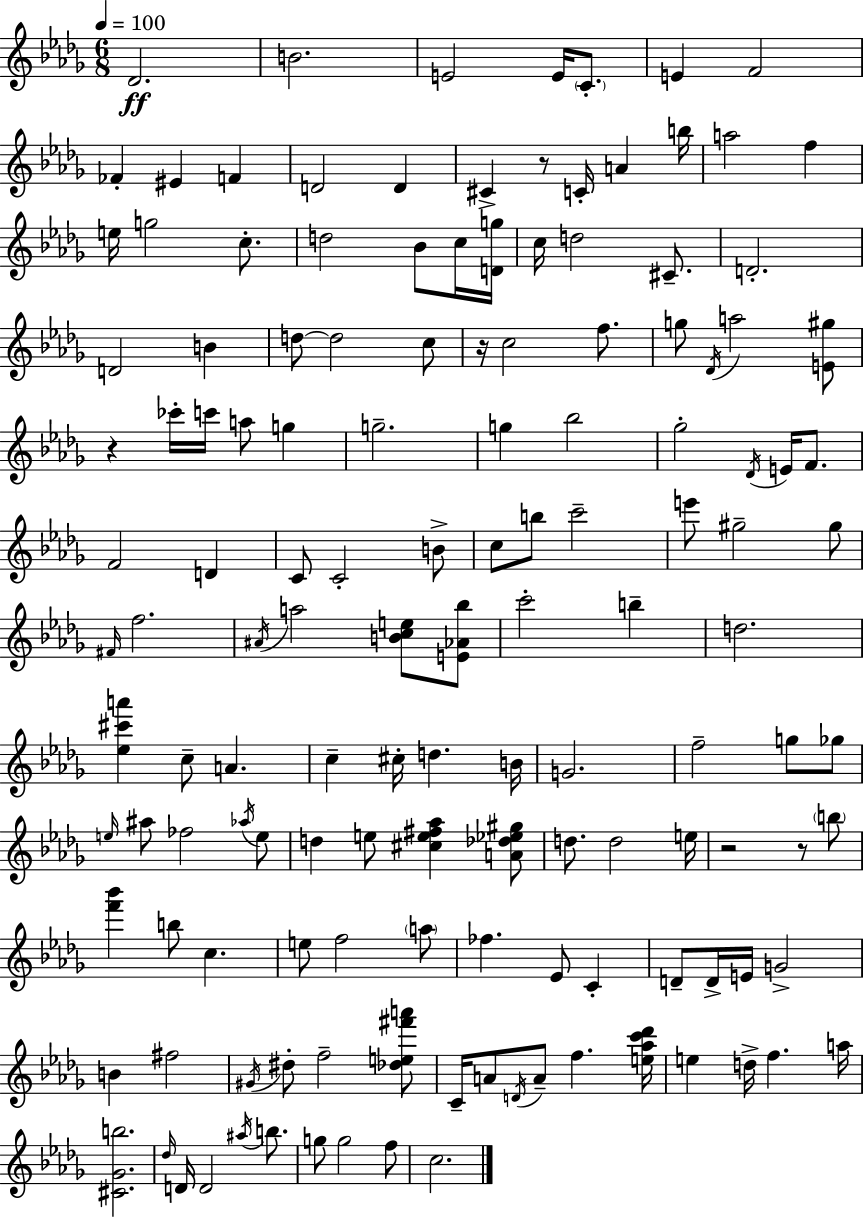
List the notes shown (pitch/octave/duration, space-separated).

Db4/h. B4/h. E4/h E4/s C4/e. E4/q F4/h Fb4/q E#4/q F4/q D4/h D4/q C#4/q R/e C4/s A4/q B5/s A5/h F5/q E5/s G5/h C5/e. D5/h Bb4/e C5/s [D4,G5]/s C5/s D5/h C#4/e. D4/h. D4/h B4/q D5/e D5/h C5/e R/s C5/h F5/e. G5/e {Db4/s} A5/h [E4,G#5]/e R/q Cb6/s C6/s A5/e G5/q G5/h. G5/q Bb5/h Gb5/h {Db4/s} E4/s F4/e. F4/h D4/q C4/e C4/h B4/e C5/e B5/e C6/h E6/e G#5/h G#5/e {F#4/s} F5/h. {A#4/s} A5/h [B4,C5,E5]/e [E4,Ab4,Bb5]/e C6/h B5/q D5/h. [Eb5,C#6,A6]/q C5/e A4/q. C5/q C#5/s D5/q. B4/s G4/h. F5/h G5/e Gb5/e {E5/s} A#5/e Fb5/h {Ab5/s} E5/e D5/q E5/e [C#5,E5,F#5,Ab5]/q [A4,Db5,Eb5,G#5]/e D5/e. D5/h E5/s R/h R/e B5/e [F6,Bb6]/q B5/e C5/q. E5/e F5/h A5/e Fb5/q. Eb4/e C4/q D4/e D4/s E4/s G4/h B4/q F#5/h {G#4/s} D#5/e F5/h [Db5,E5,F#6,A6]/e C4/s A4/e {D4/s} A4/e F5/q. [E5,Ab5,C6,Db6]/s E5/q D5/s F5/q. A5/s [C#4,Gb4,B5]/h. {Db5/s} D4/s D4/h {A#5/s} B5/e. G5/e G5/h F5/e C5/h.